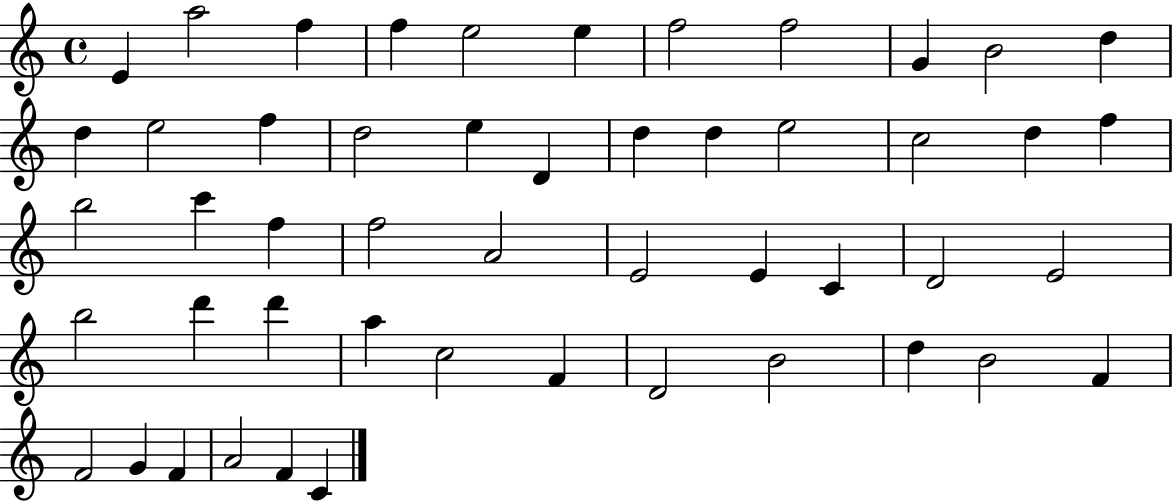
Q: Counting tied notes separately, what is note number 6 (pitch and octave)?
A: E5